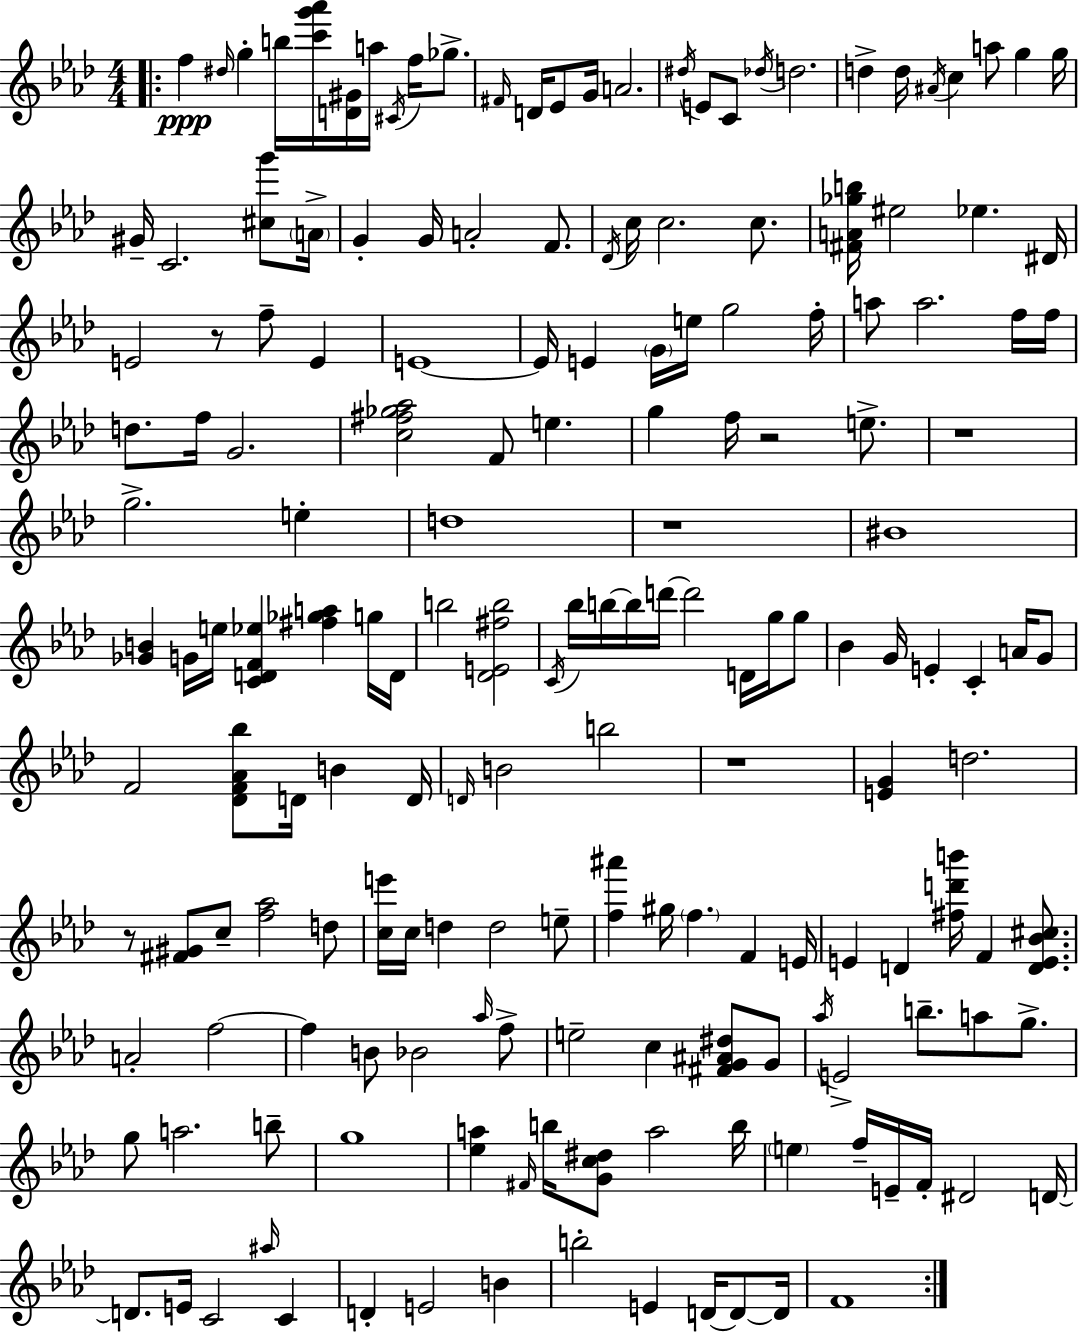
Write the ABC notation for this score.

X:1
T:
M:4/4
L:1/8
K:Fm
|: !ppp!f2 {^d/2} .g2 =b/2 [c'g'a']/2 [=D^G]/2 =a/2 {/^C/2} f/2 !accent!_g3/2 | {^F/2} =D/2 E G/2 =A6 | {/^d/2} =E C {/_d/2} =d6 | !accent!=d2 =d/2 {/^A/2} c2 =a g2 g/2 |
!tenuto!^G/2 C6 [^c=g'] !accent!=A/2 | .G2 G/2 .=A4 F3/2 | {/D/2} c/2 c6 c3/2 | [^F=A_g=b]/2 ^e4 _e3 ^D/2 |
=E4 z !tenuto!f =E2 | =E8- | =E/2 =E2 G/2 =e/2 g4 .f/2 | =a =a6 f/2 f/2 |
=d3/2 f/2 G6 | [c^f_ga]4 =F =e3 | g2 f/2 z4 !accent!=e3/2 | z8 |
!accent!g6 .=e2 | =d8 | z8 | ^B8 |
[_G=B]2 =G/2 =e/2 [C=DF_e]2 [^f_g=a]2 =g/2 =D/2 | =b4 [D=E^f=b]4 | {/C/2} b/2 =b/2- =b/2 =d'/2- =d'4 =D/2 g/2 g | B2 G/2 .=E2 .C2 =A/2 G |
F4 [DFAb] =D/2 =B2 =D/2 | {=D/2} =B4 =b4 | z8 | [=EG]2 =d6 |
z [^F^G] !tenuto!c [=fa]4 =d | [c=e']/2 c/2 =d2 =d4 !tenuto!=e | [f^a']2 ^g/2 f3 F2 =E/2 | =E2 =D2 [^f=d'=b']/2 =F2 [=D=E_B^c]3/2 |
.=A4 f4- | f2 =B _B4 {a/2} !accent!f | !tenuto!=e4 c2 [^FG^A^d] G | {/a/2} !accent!=E4 !tenuto!=b3/2 =a !accent!g3/2 |
g =a6 !tenuto!=b | g8 | [e=a]2 {^F/2} =b/2 [Gc^d] =a4 =b/2 | =e2 !tenuto!f/2 !tenuto!=E/2 .F/2 ^D4 =D/2- |
=D3/2 =E/2 C4 {^a/2} C2 | .=D2 =E4 =B2 | .=b4 =E2 =D/2- =D- =D/2 | F8 :|